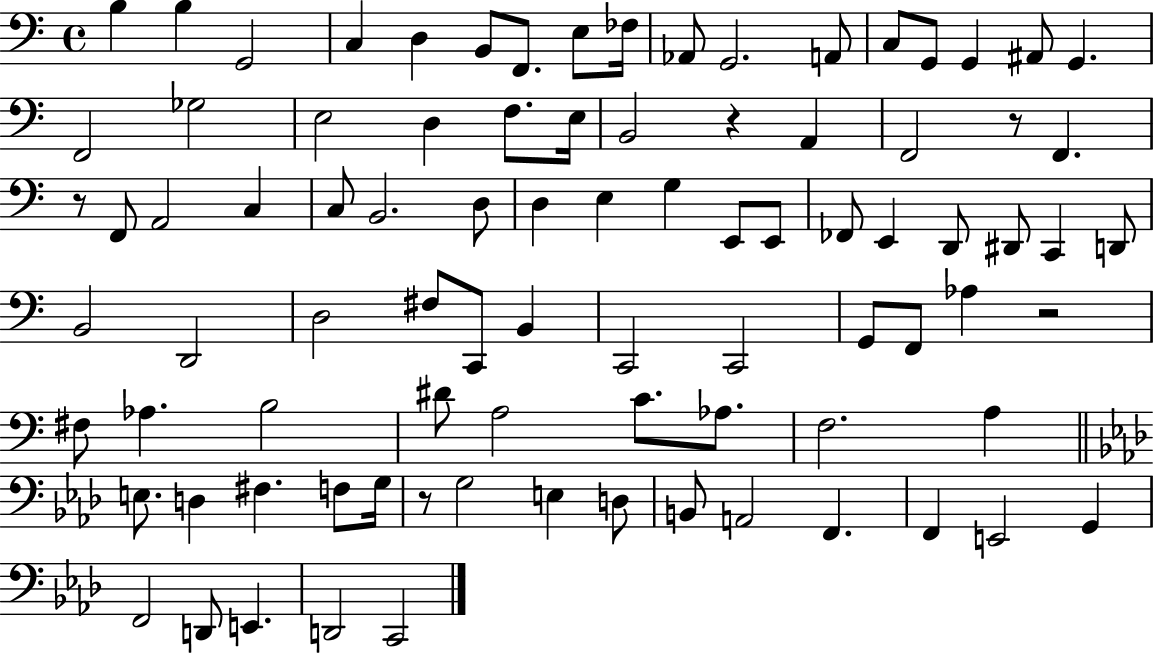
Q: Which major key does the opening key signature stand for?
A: C major